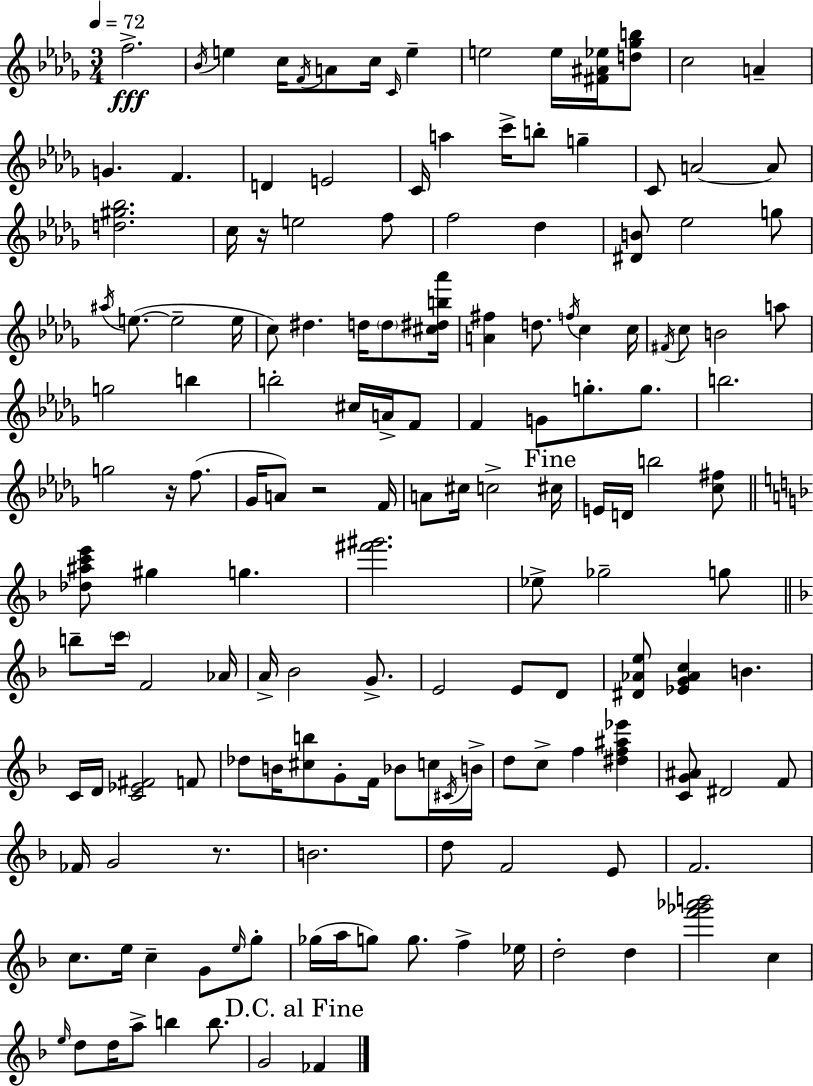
F5/h. {Bb4/s} E5/q C5/s {F4/s} A4/e C5/s {C4/s} E5/q E5/h E5/s [F#4,A#4,Eb5]/s [D5,Gb5,B5]/e C5/h A4/q G4/q. F4/q. D4/q E4/h C4/s A5/q C6/s B5/e G5/q C4/e A4/h A4/e [D5,G#5,Bb5]/h. C5/s R/s E5/h F5/e F5/h Db5/q [D#4,B4]/e Eb5/h G5/e {A#5/s} E5/e. E5/h E5/s C5/e D#5/q. D5/s D5/e [C#5,D#5,B5,Ab6]/s [A4,F#5]/q D5/e. {F5/s} C5/q C5/s {F#4/s} C5/e B4/h A5/e G5/h B5/q B5/h C#5/s A4/s F4/e F4/q G4/e G5/e. G5/e. B5/h. G5/h R/s F5/e. Gb4/s A4/e R/h F4/s A4/e C#5/s C5/h C#5/s E4/s D4/s B5/h [C5,F#5]/e [Db5,A#5,C6,E6]/e G#5/q G5/q. [F#6,G#6]/h. Eb5/e Gb5/h G5/e B5/e C6/s F4/h Ab4/s A4/s Bb4/h G4/e. E4/h E4/e D4/e [D#4,Ab4,E5]/e [Eb4,G4,Ab4,C5]/q B4/q. C4/s D4/s [C4,Eb4,F#4]/h F4/e Db5/e B4/s [C#5,B5]/e G4/e F4/s Bb4/e C5/s {C#4/s} B4/s D5/e C5/e F5/q [D#5,F5,A#5,Eb6]/q [C4,G4,A#4]/e D#4/h F4/e Fb4/s G4/h R/e. B4/h. D5/e F4/h E4/e F4/h. C5/e. E5/s C5/q G4/e {E5/s} G5/e Gb5/s A5/s G5/e G5/e. F5/q Eb5/s D5/h D5/q [F6,Gb6,Ab6,B6]/h C5/q {E5/s} D5/e D5/s A5/e B5/q B5/e. G4/h Fb4/q